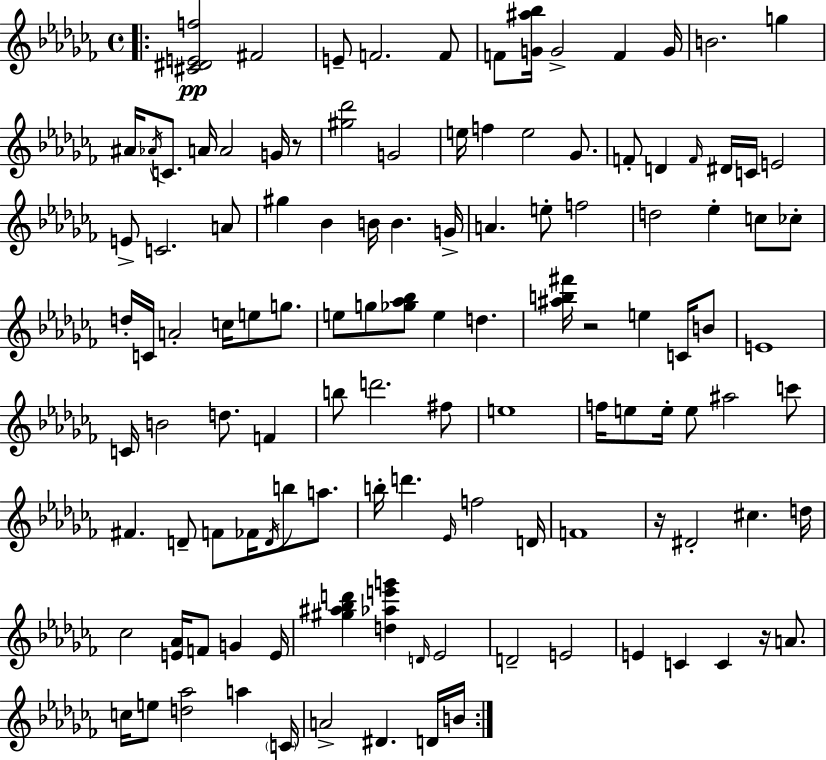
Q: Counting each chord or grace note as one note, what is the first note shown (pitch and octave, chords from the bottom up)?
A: [C#4,D#4,E4,F5]